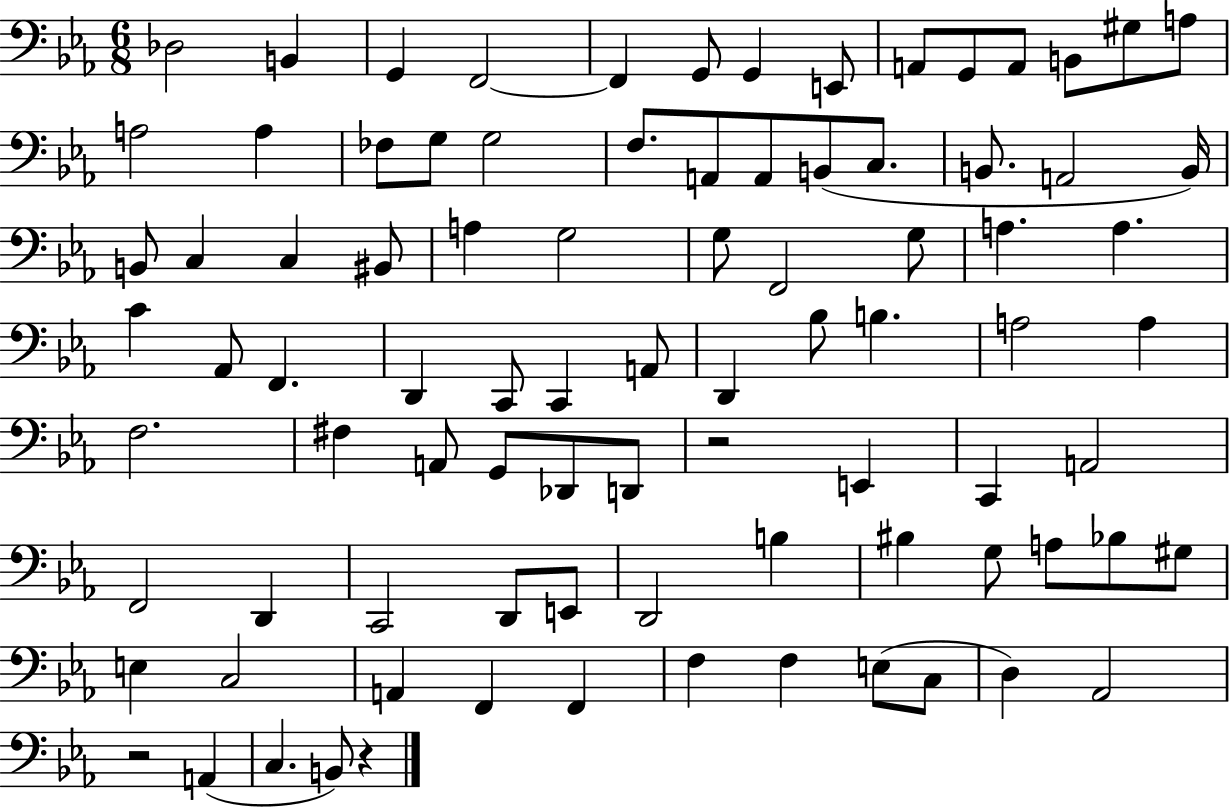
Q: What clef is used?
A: bass